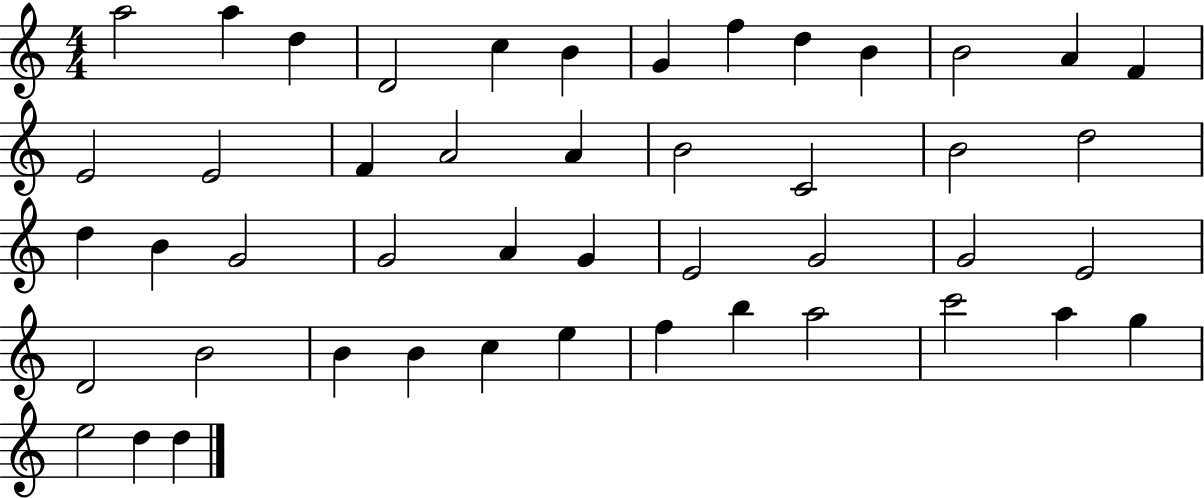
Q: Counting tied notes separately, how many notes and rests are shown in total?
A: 47